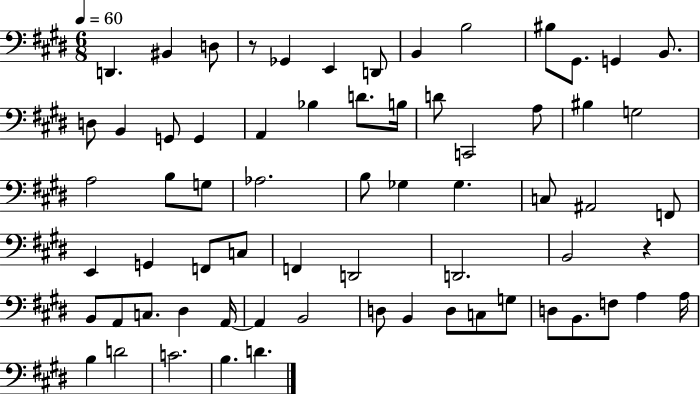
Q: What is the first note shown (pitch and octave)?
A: D2